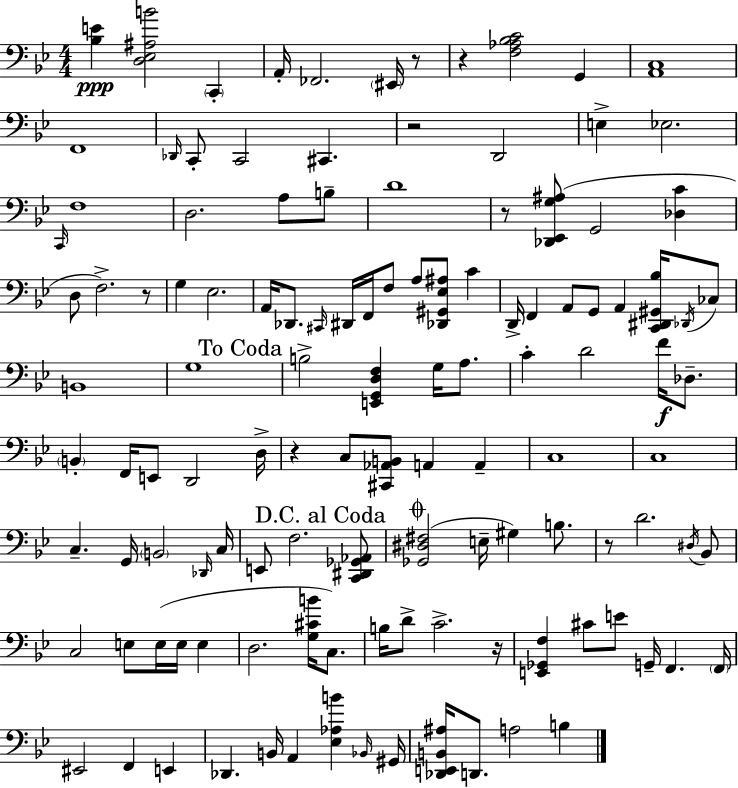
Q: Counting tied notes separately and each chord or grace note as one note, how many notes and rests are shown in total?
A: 121